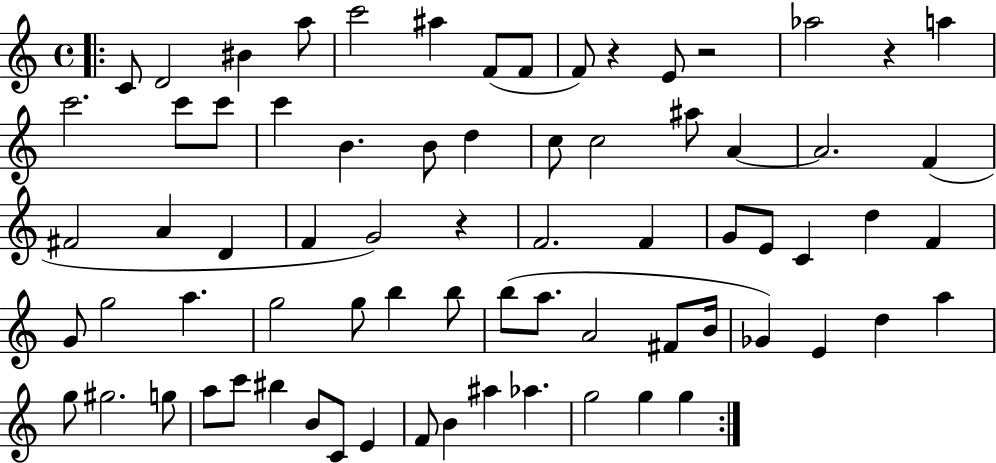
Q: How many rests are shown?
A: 4